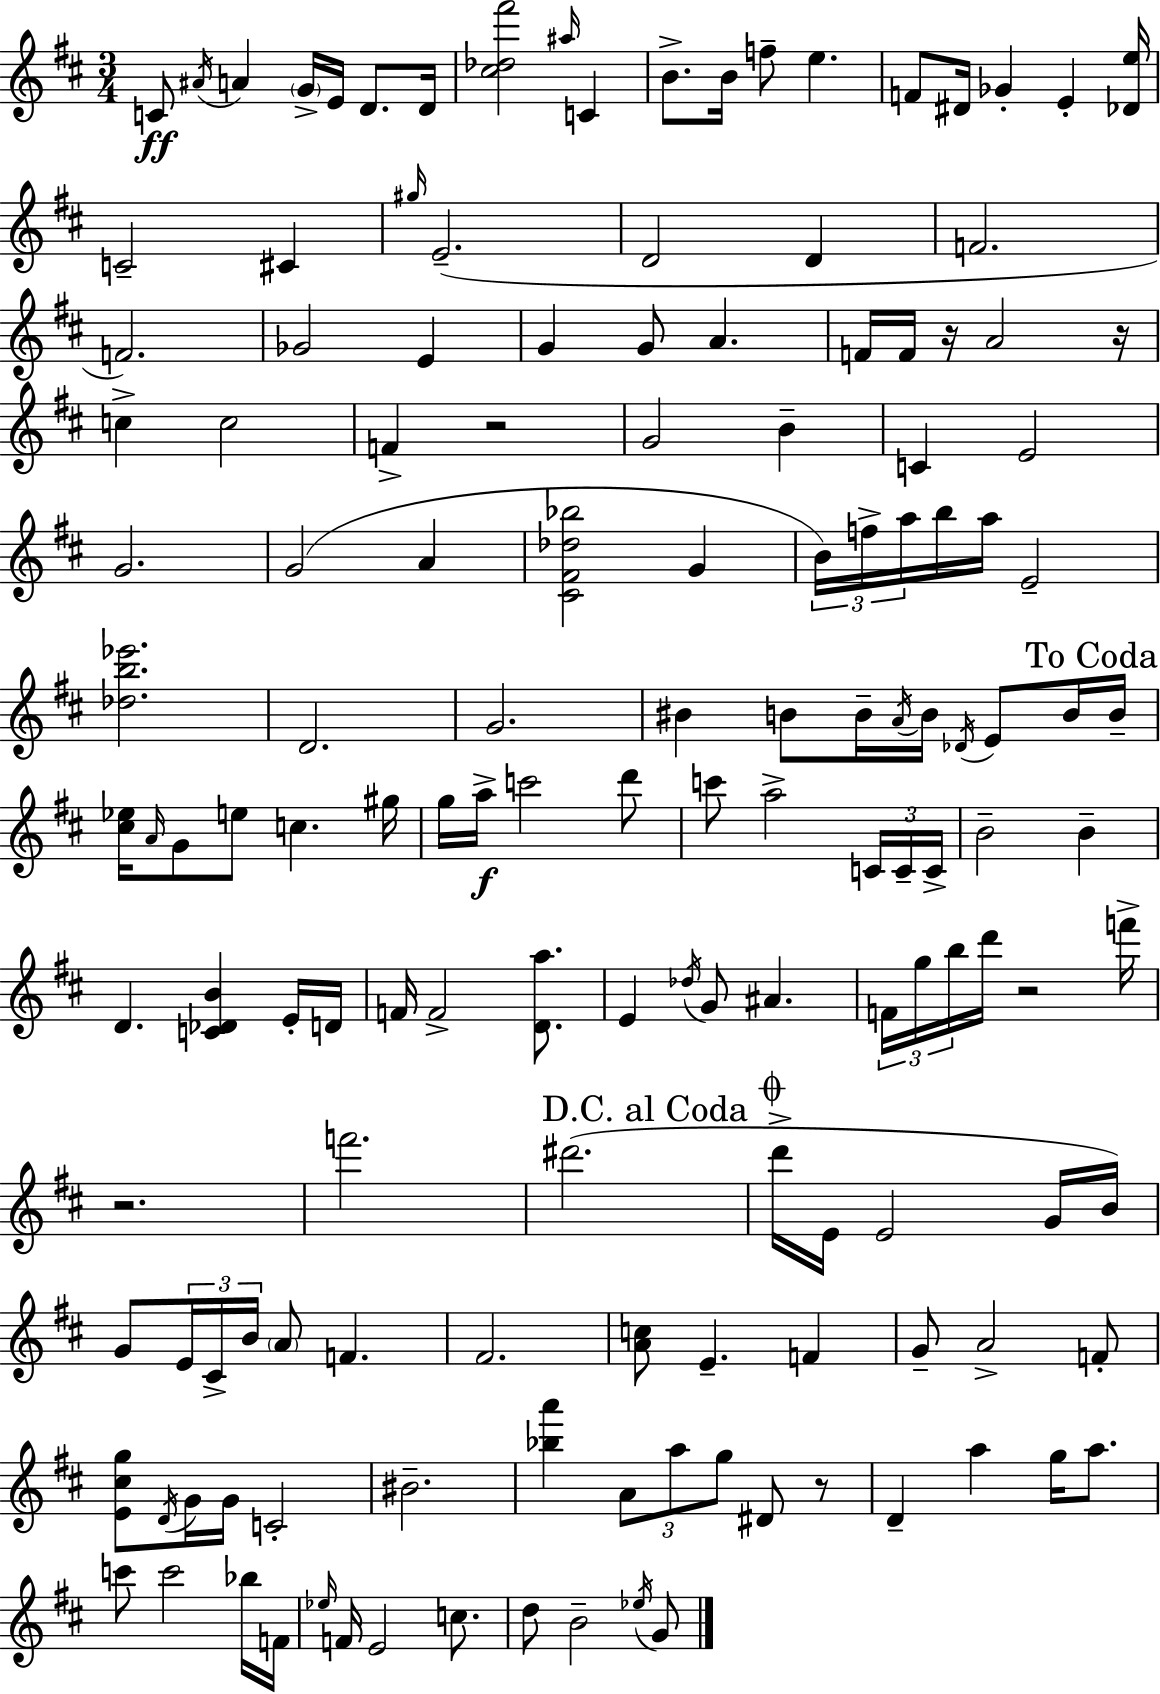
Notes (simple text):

C4/e {A#4/s} A4/q G4/s E4/s D4/e. D4/s [C#5,Db5,F#6]/h {A#5/s} C4/q B4/e. B4/s F5/e E5/q. F4/e D#4/s Gb4/q E4/q [Db4,E5]/s C4/h C#4/q {G#5/s} E4/h. D4/h D4/q F4/h. F4/h. Gb4/h E4/q G4/q G4/e A4/q. F4/s F4/s R/s A4/h R/s C5/q C5/h F4/q R/h G4/h B4/q C4/q E4/h G4/h. G4/h A4/q [C#4,F#4,Db5,Bb5]/h G4/q 3(B4/s F5/s A5/s) B5/s A5/s E4/h [Db5,B5,Eb6]/h. D4/h. G4/h. B#4/q B4/e B4/s {A4/s} B4/s {Db4/s} E4/e B4/s B4/s [C#5,Eb5]/s {A4/s} G4/e E5/e C5/q. G#5/s G5/s A5/s C6/h D6/e C6/e A5/h 3(C4/s C4/s C4/s) B4/h B4/q D4/q. [C4,Db4,B4]/q E4/s D4/s F4/s F4/h [D4,A5]/e. E4/q {Db5/s} G4/e A#4/q. 3(F4/s G5/s B5/s) D6/s R/h F6/s R/h. F6/h. D#6/h. D6/s E4/s E4/h G4/s B4/s G4/e 3(E4/s C#4/s B4/s) A4/e F4/q. F#4/h. [A4,C5]/e E4/q. F4/q G4/e A4/h F4/e [E4,C#5,G5]/e {D4/s} G4/s G4/s C4/h B#4/h. [Bb5,A6]/q 3(A4/e A5/e G5/e) D#4/e R/e D4/q A5/q G5/s A5/e. C6/e C6/h Bb5/s F4/s {Eb5/s} F4/s E4/h C5/e. D5/e B4/h {Eb5/s} G4/e